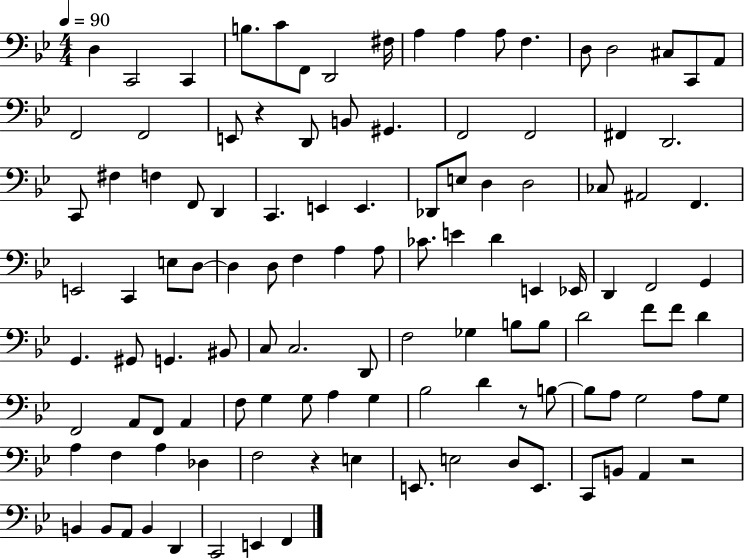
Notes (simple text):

D3/q C2/h C2/q B3/e. C4/e F2/e D2/h F#3/s A3/q A3/q A3/e F3/q. D3/e D3/h C#3/e C2/e A2/e F2/h F2/h E2/e R/q D2/e B2/e G#2/q. F2/h F2/h F#2/q D2/h. C2/e F#3/q F3/q F2/e D2/q C2/q. E2/q E2/q. Db2/e E3/e D3/q D3/h Cb3/e A#2/h F2/q. E2/h C2/q E3/e D3/e D3/q D3/e F3/q A3/q A3/e Cb4/e. E4/q D4/q E2/q Eb2/s D2/q F2/h G2/q G2/q. G#2/e G2/q. B#2/e C3/e C3/h. D2/e F3/h Gb3/q B3/e B3/e D4/h F4/e F4/e D4/q F2/h A2/e F2/e A2/q F3/e G3/q G3/e A3/q G3/q Bb3/h D4/q R/e B3/e B3/e A3/e G3/h A3/e G3/e A3/q F3/q A3/q Db3/q F3/h R/q E3/q E2/e. E3/h D3/e E2/e. C2/e B2/e A2/q R/h B2/q B2/e A2/e B2/q D2/q C2/h E2/q F2/q